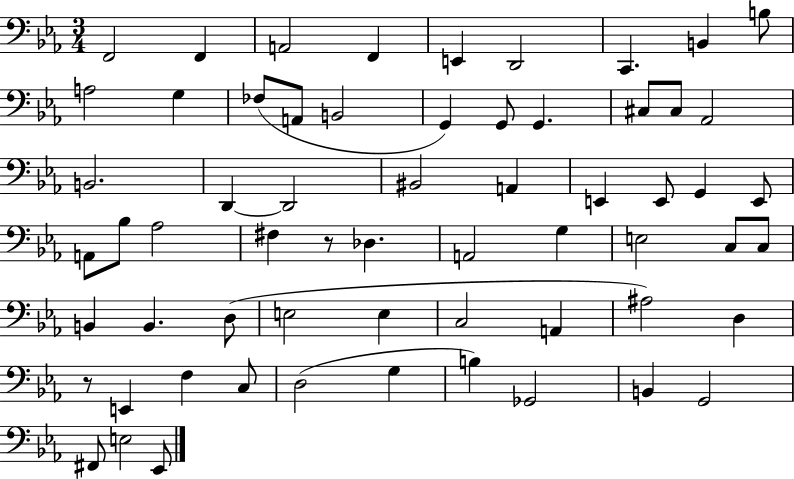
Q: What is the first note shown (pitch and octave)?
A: F2